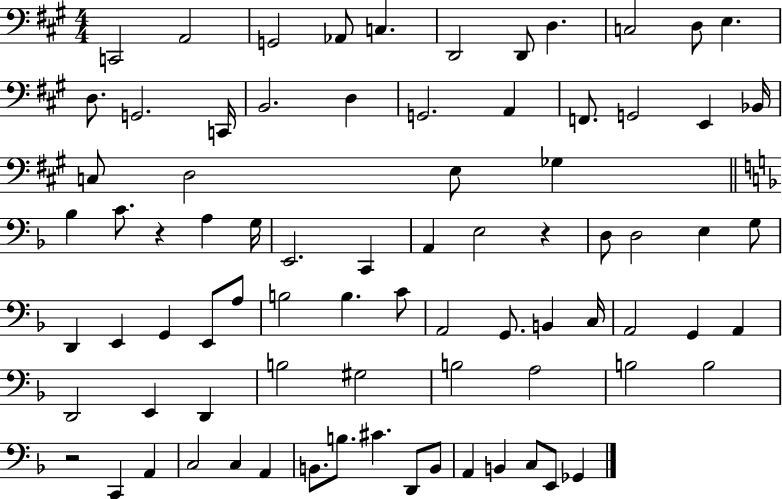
{
  \clef bass
  \numericTimeSignature
  \time 4/4
  \key a \major
  c,2 a,2 | g,2 aes,8 c4. | d,2 d,8 d4. | c2 d8 e4. | \break d8. g,2. c,16 | b,2. d4 | g,2. a,4 | f,8. g,2 e,4 bes,16 | \break c8 d2 e8 ges4 | \bar "||" \break \key f \major bes4 c'8. r4 a4 g16 | e,2. c,4 | a,4 e2 r4 | d8 d2 e4 g8 | \break d,4 e,4 g,4 e,8 a8 | b2 b4. c'8 | a,2 g,8. b,4 c16 | a,2 g,4 a,4 | \break d,2 e,4 d,4 | b2 gis2 | b2 a2 | b2 b2 | \break r2 c,4 a,4 | c2 c4 a,4 | b,8. b8. cis'4. d,8 b,8 | a,4 b,4 c8 e,8 ges,4 | \break \bar "|."
}